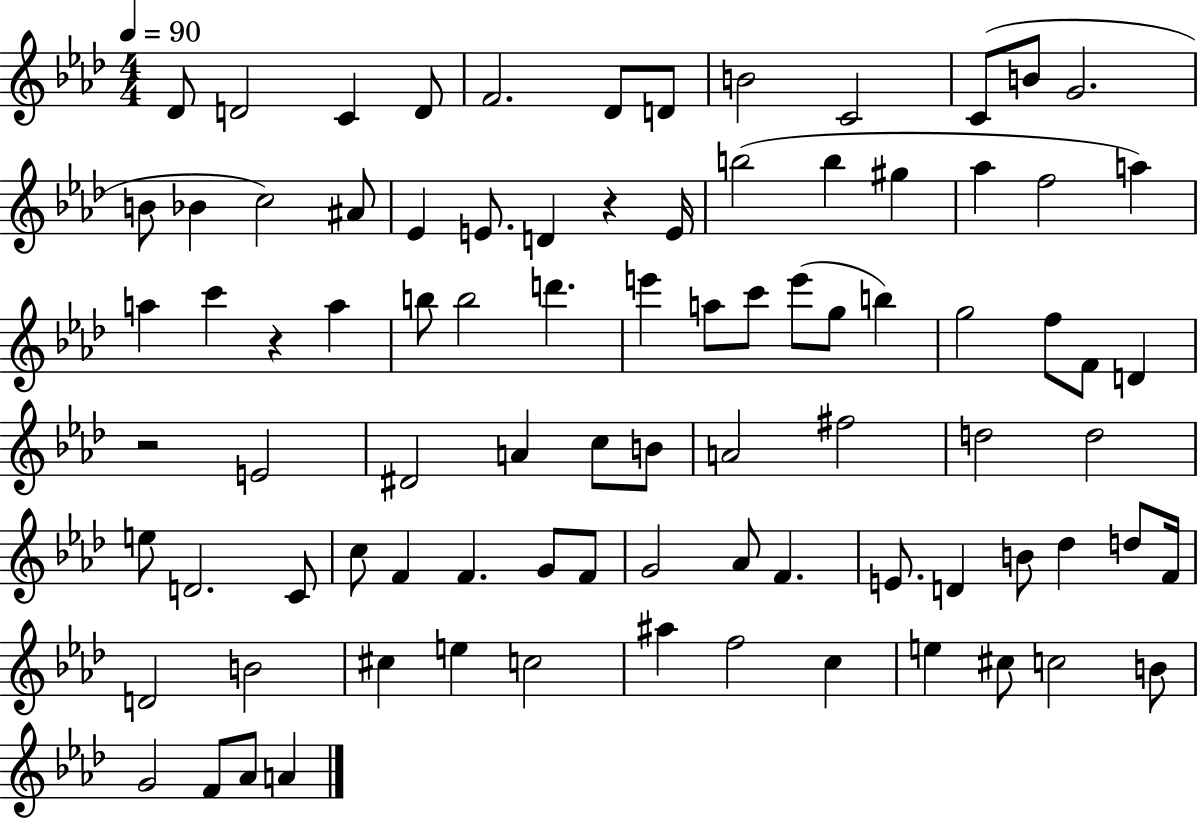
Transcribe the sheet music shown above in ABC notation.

X:1
T:
M:4/4
L:1/8
Q:1/4=90
K:Ab
D =D4 C2 =D | F6 D =D | =B4 C4 | (C =B G6 |
=B _B2 c4) ^A | E2 =E3/2 =D2 z2 =E/2 | (=b4 =b2 ^g2 | a2 f4 =a2) |
=a2 c'2 z2 =a2 | =b =b4 =d'3 | =e'2 =a c' (=e' g =b2) | g4 f F =D2 |
z4 =E4 | ^D4 =A2 c =B | =A4 ^f4 | =d4 =d4 |
=e =D6 C | c F2 F3 G F | G4 A F3 | =E3/2 =D2 =B _d2 =d F/2 |
=D4 =B4 | ^c2 =e2 =c4 | ^a2 f4 c2 | =e2 ^c =c4 =B |
G4 F A =A2 |]